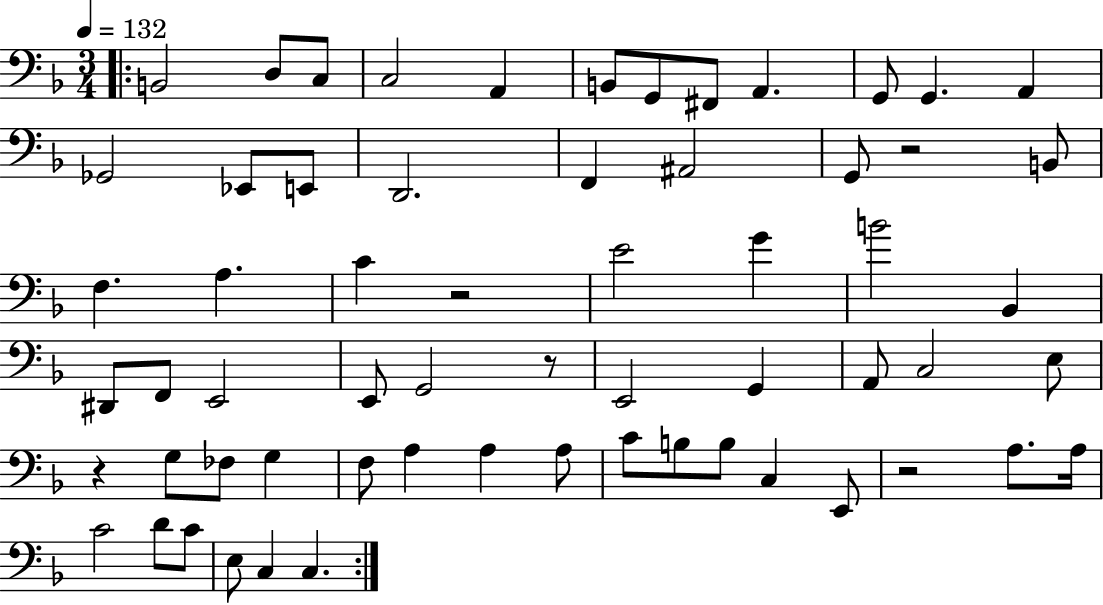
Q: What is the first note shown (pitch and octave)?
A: B2